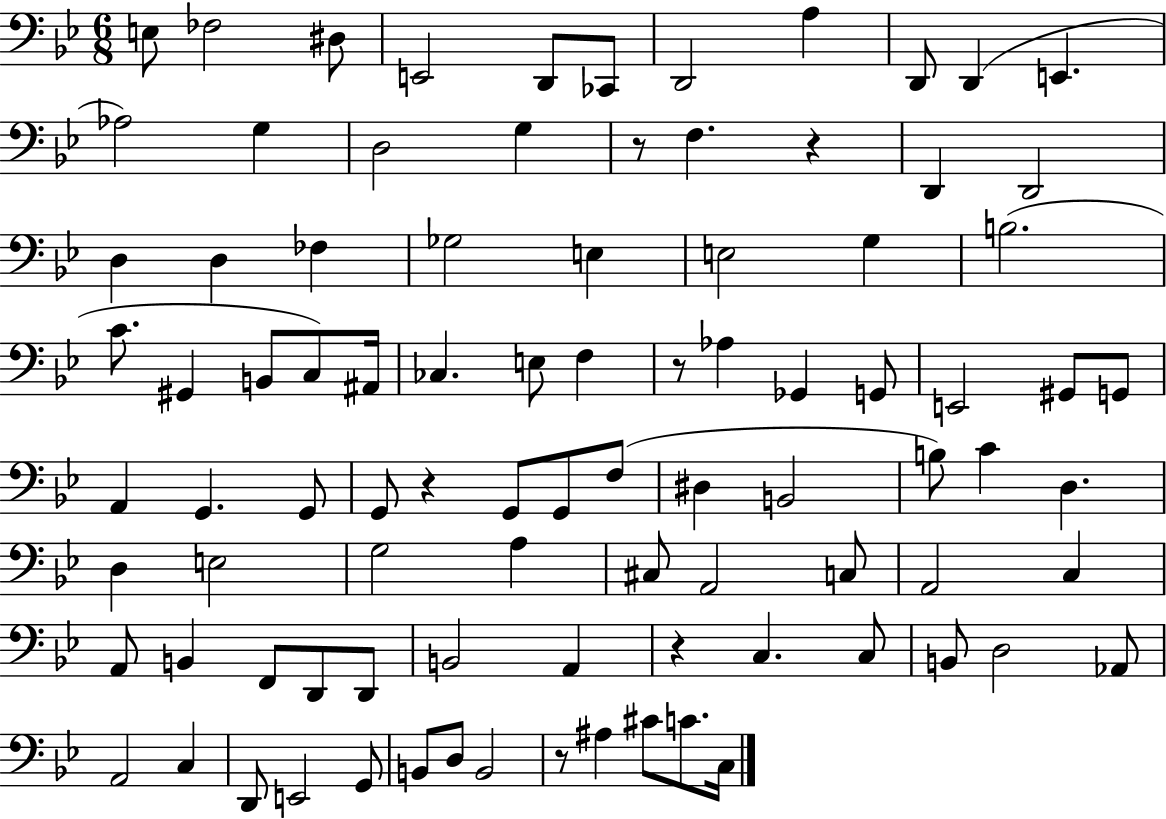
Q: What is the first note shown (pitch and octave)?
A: E3